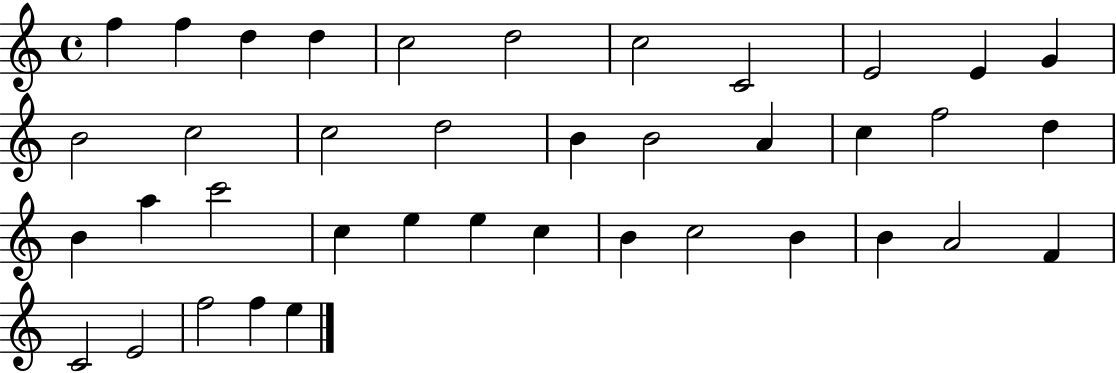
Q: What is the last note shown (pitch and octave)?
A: E5